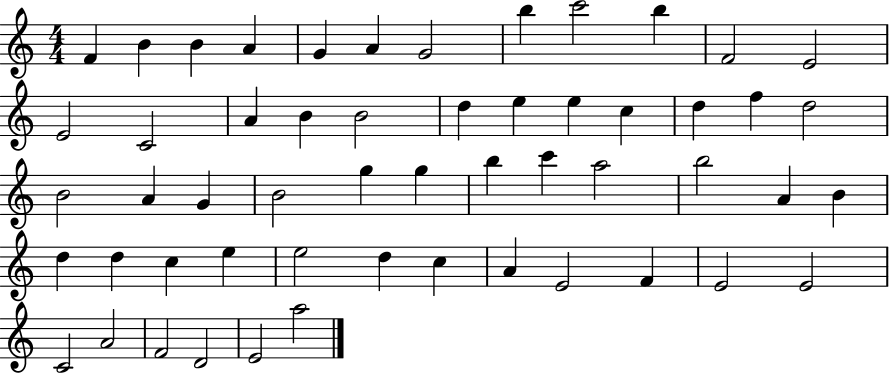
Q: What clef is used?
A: treble